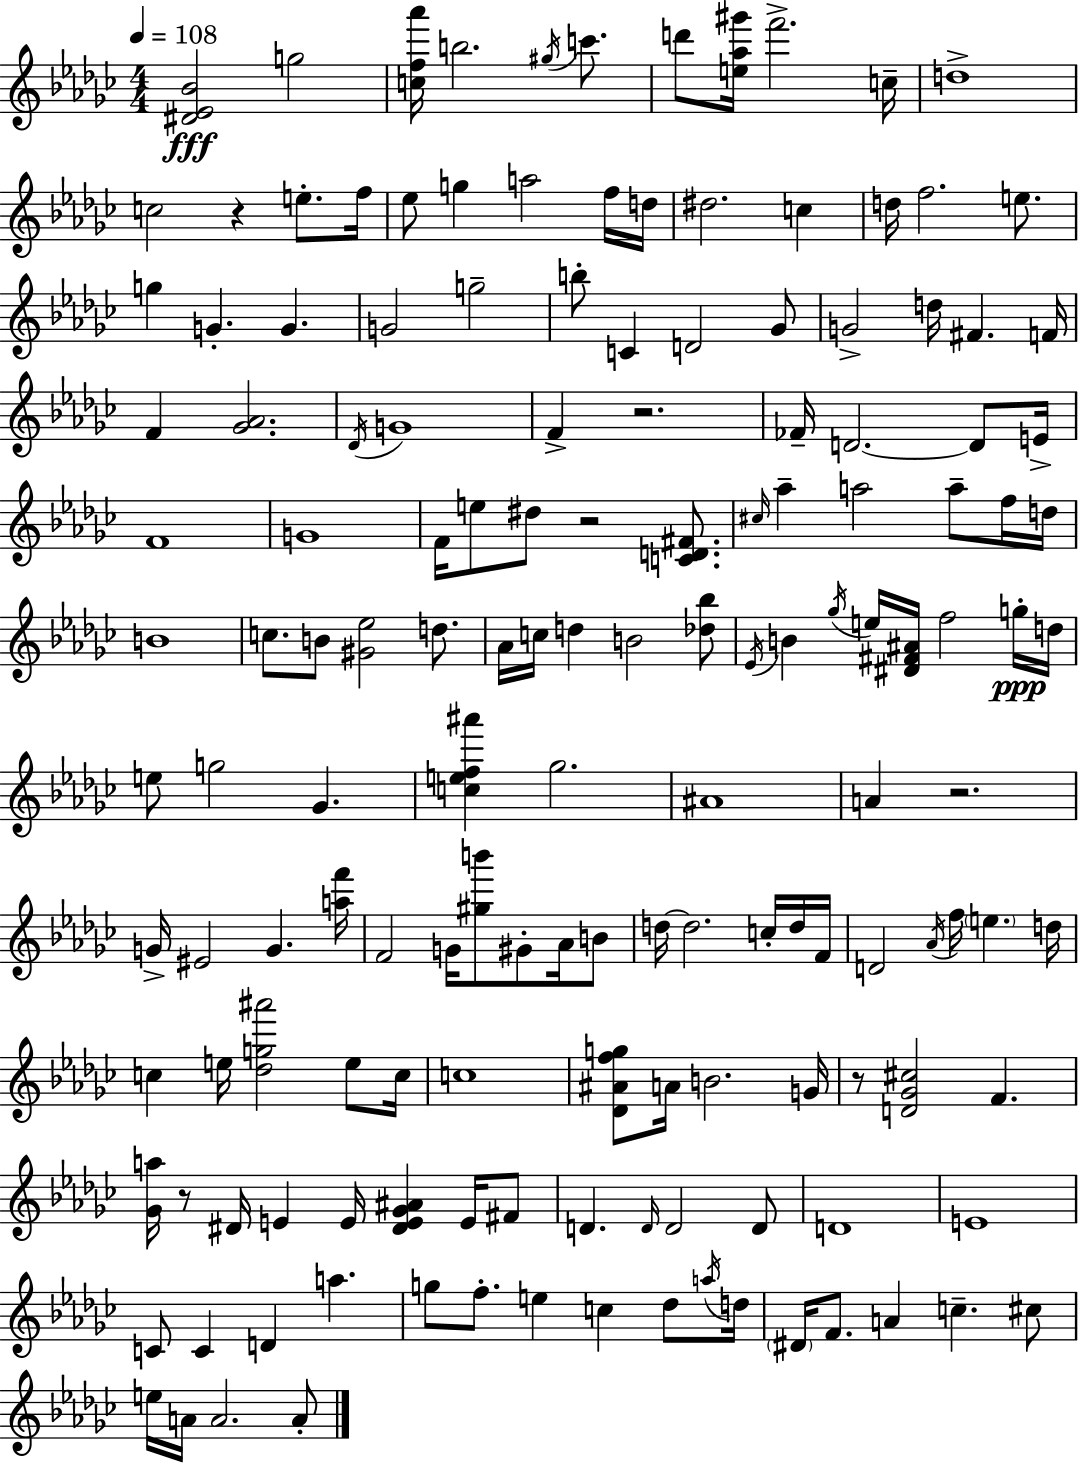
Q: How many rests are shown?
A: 6